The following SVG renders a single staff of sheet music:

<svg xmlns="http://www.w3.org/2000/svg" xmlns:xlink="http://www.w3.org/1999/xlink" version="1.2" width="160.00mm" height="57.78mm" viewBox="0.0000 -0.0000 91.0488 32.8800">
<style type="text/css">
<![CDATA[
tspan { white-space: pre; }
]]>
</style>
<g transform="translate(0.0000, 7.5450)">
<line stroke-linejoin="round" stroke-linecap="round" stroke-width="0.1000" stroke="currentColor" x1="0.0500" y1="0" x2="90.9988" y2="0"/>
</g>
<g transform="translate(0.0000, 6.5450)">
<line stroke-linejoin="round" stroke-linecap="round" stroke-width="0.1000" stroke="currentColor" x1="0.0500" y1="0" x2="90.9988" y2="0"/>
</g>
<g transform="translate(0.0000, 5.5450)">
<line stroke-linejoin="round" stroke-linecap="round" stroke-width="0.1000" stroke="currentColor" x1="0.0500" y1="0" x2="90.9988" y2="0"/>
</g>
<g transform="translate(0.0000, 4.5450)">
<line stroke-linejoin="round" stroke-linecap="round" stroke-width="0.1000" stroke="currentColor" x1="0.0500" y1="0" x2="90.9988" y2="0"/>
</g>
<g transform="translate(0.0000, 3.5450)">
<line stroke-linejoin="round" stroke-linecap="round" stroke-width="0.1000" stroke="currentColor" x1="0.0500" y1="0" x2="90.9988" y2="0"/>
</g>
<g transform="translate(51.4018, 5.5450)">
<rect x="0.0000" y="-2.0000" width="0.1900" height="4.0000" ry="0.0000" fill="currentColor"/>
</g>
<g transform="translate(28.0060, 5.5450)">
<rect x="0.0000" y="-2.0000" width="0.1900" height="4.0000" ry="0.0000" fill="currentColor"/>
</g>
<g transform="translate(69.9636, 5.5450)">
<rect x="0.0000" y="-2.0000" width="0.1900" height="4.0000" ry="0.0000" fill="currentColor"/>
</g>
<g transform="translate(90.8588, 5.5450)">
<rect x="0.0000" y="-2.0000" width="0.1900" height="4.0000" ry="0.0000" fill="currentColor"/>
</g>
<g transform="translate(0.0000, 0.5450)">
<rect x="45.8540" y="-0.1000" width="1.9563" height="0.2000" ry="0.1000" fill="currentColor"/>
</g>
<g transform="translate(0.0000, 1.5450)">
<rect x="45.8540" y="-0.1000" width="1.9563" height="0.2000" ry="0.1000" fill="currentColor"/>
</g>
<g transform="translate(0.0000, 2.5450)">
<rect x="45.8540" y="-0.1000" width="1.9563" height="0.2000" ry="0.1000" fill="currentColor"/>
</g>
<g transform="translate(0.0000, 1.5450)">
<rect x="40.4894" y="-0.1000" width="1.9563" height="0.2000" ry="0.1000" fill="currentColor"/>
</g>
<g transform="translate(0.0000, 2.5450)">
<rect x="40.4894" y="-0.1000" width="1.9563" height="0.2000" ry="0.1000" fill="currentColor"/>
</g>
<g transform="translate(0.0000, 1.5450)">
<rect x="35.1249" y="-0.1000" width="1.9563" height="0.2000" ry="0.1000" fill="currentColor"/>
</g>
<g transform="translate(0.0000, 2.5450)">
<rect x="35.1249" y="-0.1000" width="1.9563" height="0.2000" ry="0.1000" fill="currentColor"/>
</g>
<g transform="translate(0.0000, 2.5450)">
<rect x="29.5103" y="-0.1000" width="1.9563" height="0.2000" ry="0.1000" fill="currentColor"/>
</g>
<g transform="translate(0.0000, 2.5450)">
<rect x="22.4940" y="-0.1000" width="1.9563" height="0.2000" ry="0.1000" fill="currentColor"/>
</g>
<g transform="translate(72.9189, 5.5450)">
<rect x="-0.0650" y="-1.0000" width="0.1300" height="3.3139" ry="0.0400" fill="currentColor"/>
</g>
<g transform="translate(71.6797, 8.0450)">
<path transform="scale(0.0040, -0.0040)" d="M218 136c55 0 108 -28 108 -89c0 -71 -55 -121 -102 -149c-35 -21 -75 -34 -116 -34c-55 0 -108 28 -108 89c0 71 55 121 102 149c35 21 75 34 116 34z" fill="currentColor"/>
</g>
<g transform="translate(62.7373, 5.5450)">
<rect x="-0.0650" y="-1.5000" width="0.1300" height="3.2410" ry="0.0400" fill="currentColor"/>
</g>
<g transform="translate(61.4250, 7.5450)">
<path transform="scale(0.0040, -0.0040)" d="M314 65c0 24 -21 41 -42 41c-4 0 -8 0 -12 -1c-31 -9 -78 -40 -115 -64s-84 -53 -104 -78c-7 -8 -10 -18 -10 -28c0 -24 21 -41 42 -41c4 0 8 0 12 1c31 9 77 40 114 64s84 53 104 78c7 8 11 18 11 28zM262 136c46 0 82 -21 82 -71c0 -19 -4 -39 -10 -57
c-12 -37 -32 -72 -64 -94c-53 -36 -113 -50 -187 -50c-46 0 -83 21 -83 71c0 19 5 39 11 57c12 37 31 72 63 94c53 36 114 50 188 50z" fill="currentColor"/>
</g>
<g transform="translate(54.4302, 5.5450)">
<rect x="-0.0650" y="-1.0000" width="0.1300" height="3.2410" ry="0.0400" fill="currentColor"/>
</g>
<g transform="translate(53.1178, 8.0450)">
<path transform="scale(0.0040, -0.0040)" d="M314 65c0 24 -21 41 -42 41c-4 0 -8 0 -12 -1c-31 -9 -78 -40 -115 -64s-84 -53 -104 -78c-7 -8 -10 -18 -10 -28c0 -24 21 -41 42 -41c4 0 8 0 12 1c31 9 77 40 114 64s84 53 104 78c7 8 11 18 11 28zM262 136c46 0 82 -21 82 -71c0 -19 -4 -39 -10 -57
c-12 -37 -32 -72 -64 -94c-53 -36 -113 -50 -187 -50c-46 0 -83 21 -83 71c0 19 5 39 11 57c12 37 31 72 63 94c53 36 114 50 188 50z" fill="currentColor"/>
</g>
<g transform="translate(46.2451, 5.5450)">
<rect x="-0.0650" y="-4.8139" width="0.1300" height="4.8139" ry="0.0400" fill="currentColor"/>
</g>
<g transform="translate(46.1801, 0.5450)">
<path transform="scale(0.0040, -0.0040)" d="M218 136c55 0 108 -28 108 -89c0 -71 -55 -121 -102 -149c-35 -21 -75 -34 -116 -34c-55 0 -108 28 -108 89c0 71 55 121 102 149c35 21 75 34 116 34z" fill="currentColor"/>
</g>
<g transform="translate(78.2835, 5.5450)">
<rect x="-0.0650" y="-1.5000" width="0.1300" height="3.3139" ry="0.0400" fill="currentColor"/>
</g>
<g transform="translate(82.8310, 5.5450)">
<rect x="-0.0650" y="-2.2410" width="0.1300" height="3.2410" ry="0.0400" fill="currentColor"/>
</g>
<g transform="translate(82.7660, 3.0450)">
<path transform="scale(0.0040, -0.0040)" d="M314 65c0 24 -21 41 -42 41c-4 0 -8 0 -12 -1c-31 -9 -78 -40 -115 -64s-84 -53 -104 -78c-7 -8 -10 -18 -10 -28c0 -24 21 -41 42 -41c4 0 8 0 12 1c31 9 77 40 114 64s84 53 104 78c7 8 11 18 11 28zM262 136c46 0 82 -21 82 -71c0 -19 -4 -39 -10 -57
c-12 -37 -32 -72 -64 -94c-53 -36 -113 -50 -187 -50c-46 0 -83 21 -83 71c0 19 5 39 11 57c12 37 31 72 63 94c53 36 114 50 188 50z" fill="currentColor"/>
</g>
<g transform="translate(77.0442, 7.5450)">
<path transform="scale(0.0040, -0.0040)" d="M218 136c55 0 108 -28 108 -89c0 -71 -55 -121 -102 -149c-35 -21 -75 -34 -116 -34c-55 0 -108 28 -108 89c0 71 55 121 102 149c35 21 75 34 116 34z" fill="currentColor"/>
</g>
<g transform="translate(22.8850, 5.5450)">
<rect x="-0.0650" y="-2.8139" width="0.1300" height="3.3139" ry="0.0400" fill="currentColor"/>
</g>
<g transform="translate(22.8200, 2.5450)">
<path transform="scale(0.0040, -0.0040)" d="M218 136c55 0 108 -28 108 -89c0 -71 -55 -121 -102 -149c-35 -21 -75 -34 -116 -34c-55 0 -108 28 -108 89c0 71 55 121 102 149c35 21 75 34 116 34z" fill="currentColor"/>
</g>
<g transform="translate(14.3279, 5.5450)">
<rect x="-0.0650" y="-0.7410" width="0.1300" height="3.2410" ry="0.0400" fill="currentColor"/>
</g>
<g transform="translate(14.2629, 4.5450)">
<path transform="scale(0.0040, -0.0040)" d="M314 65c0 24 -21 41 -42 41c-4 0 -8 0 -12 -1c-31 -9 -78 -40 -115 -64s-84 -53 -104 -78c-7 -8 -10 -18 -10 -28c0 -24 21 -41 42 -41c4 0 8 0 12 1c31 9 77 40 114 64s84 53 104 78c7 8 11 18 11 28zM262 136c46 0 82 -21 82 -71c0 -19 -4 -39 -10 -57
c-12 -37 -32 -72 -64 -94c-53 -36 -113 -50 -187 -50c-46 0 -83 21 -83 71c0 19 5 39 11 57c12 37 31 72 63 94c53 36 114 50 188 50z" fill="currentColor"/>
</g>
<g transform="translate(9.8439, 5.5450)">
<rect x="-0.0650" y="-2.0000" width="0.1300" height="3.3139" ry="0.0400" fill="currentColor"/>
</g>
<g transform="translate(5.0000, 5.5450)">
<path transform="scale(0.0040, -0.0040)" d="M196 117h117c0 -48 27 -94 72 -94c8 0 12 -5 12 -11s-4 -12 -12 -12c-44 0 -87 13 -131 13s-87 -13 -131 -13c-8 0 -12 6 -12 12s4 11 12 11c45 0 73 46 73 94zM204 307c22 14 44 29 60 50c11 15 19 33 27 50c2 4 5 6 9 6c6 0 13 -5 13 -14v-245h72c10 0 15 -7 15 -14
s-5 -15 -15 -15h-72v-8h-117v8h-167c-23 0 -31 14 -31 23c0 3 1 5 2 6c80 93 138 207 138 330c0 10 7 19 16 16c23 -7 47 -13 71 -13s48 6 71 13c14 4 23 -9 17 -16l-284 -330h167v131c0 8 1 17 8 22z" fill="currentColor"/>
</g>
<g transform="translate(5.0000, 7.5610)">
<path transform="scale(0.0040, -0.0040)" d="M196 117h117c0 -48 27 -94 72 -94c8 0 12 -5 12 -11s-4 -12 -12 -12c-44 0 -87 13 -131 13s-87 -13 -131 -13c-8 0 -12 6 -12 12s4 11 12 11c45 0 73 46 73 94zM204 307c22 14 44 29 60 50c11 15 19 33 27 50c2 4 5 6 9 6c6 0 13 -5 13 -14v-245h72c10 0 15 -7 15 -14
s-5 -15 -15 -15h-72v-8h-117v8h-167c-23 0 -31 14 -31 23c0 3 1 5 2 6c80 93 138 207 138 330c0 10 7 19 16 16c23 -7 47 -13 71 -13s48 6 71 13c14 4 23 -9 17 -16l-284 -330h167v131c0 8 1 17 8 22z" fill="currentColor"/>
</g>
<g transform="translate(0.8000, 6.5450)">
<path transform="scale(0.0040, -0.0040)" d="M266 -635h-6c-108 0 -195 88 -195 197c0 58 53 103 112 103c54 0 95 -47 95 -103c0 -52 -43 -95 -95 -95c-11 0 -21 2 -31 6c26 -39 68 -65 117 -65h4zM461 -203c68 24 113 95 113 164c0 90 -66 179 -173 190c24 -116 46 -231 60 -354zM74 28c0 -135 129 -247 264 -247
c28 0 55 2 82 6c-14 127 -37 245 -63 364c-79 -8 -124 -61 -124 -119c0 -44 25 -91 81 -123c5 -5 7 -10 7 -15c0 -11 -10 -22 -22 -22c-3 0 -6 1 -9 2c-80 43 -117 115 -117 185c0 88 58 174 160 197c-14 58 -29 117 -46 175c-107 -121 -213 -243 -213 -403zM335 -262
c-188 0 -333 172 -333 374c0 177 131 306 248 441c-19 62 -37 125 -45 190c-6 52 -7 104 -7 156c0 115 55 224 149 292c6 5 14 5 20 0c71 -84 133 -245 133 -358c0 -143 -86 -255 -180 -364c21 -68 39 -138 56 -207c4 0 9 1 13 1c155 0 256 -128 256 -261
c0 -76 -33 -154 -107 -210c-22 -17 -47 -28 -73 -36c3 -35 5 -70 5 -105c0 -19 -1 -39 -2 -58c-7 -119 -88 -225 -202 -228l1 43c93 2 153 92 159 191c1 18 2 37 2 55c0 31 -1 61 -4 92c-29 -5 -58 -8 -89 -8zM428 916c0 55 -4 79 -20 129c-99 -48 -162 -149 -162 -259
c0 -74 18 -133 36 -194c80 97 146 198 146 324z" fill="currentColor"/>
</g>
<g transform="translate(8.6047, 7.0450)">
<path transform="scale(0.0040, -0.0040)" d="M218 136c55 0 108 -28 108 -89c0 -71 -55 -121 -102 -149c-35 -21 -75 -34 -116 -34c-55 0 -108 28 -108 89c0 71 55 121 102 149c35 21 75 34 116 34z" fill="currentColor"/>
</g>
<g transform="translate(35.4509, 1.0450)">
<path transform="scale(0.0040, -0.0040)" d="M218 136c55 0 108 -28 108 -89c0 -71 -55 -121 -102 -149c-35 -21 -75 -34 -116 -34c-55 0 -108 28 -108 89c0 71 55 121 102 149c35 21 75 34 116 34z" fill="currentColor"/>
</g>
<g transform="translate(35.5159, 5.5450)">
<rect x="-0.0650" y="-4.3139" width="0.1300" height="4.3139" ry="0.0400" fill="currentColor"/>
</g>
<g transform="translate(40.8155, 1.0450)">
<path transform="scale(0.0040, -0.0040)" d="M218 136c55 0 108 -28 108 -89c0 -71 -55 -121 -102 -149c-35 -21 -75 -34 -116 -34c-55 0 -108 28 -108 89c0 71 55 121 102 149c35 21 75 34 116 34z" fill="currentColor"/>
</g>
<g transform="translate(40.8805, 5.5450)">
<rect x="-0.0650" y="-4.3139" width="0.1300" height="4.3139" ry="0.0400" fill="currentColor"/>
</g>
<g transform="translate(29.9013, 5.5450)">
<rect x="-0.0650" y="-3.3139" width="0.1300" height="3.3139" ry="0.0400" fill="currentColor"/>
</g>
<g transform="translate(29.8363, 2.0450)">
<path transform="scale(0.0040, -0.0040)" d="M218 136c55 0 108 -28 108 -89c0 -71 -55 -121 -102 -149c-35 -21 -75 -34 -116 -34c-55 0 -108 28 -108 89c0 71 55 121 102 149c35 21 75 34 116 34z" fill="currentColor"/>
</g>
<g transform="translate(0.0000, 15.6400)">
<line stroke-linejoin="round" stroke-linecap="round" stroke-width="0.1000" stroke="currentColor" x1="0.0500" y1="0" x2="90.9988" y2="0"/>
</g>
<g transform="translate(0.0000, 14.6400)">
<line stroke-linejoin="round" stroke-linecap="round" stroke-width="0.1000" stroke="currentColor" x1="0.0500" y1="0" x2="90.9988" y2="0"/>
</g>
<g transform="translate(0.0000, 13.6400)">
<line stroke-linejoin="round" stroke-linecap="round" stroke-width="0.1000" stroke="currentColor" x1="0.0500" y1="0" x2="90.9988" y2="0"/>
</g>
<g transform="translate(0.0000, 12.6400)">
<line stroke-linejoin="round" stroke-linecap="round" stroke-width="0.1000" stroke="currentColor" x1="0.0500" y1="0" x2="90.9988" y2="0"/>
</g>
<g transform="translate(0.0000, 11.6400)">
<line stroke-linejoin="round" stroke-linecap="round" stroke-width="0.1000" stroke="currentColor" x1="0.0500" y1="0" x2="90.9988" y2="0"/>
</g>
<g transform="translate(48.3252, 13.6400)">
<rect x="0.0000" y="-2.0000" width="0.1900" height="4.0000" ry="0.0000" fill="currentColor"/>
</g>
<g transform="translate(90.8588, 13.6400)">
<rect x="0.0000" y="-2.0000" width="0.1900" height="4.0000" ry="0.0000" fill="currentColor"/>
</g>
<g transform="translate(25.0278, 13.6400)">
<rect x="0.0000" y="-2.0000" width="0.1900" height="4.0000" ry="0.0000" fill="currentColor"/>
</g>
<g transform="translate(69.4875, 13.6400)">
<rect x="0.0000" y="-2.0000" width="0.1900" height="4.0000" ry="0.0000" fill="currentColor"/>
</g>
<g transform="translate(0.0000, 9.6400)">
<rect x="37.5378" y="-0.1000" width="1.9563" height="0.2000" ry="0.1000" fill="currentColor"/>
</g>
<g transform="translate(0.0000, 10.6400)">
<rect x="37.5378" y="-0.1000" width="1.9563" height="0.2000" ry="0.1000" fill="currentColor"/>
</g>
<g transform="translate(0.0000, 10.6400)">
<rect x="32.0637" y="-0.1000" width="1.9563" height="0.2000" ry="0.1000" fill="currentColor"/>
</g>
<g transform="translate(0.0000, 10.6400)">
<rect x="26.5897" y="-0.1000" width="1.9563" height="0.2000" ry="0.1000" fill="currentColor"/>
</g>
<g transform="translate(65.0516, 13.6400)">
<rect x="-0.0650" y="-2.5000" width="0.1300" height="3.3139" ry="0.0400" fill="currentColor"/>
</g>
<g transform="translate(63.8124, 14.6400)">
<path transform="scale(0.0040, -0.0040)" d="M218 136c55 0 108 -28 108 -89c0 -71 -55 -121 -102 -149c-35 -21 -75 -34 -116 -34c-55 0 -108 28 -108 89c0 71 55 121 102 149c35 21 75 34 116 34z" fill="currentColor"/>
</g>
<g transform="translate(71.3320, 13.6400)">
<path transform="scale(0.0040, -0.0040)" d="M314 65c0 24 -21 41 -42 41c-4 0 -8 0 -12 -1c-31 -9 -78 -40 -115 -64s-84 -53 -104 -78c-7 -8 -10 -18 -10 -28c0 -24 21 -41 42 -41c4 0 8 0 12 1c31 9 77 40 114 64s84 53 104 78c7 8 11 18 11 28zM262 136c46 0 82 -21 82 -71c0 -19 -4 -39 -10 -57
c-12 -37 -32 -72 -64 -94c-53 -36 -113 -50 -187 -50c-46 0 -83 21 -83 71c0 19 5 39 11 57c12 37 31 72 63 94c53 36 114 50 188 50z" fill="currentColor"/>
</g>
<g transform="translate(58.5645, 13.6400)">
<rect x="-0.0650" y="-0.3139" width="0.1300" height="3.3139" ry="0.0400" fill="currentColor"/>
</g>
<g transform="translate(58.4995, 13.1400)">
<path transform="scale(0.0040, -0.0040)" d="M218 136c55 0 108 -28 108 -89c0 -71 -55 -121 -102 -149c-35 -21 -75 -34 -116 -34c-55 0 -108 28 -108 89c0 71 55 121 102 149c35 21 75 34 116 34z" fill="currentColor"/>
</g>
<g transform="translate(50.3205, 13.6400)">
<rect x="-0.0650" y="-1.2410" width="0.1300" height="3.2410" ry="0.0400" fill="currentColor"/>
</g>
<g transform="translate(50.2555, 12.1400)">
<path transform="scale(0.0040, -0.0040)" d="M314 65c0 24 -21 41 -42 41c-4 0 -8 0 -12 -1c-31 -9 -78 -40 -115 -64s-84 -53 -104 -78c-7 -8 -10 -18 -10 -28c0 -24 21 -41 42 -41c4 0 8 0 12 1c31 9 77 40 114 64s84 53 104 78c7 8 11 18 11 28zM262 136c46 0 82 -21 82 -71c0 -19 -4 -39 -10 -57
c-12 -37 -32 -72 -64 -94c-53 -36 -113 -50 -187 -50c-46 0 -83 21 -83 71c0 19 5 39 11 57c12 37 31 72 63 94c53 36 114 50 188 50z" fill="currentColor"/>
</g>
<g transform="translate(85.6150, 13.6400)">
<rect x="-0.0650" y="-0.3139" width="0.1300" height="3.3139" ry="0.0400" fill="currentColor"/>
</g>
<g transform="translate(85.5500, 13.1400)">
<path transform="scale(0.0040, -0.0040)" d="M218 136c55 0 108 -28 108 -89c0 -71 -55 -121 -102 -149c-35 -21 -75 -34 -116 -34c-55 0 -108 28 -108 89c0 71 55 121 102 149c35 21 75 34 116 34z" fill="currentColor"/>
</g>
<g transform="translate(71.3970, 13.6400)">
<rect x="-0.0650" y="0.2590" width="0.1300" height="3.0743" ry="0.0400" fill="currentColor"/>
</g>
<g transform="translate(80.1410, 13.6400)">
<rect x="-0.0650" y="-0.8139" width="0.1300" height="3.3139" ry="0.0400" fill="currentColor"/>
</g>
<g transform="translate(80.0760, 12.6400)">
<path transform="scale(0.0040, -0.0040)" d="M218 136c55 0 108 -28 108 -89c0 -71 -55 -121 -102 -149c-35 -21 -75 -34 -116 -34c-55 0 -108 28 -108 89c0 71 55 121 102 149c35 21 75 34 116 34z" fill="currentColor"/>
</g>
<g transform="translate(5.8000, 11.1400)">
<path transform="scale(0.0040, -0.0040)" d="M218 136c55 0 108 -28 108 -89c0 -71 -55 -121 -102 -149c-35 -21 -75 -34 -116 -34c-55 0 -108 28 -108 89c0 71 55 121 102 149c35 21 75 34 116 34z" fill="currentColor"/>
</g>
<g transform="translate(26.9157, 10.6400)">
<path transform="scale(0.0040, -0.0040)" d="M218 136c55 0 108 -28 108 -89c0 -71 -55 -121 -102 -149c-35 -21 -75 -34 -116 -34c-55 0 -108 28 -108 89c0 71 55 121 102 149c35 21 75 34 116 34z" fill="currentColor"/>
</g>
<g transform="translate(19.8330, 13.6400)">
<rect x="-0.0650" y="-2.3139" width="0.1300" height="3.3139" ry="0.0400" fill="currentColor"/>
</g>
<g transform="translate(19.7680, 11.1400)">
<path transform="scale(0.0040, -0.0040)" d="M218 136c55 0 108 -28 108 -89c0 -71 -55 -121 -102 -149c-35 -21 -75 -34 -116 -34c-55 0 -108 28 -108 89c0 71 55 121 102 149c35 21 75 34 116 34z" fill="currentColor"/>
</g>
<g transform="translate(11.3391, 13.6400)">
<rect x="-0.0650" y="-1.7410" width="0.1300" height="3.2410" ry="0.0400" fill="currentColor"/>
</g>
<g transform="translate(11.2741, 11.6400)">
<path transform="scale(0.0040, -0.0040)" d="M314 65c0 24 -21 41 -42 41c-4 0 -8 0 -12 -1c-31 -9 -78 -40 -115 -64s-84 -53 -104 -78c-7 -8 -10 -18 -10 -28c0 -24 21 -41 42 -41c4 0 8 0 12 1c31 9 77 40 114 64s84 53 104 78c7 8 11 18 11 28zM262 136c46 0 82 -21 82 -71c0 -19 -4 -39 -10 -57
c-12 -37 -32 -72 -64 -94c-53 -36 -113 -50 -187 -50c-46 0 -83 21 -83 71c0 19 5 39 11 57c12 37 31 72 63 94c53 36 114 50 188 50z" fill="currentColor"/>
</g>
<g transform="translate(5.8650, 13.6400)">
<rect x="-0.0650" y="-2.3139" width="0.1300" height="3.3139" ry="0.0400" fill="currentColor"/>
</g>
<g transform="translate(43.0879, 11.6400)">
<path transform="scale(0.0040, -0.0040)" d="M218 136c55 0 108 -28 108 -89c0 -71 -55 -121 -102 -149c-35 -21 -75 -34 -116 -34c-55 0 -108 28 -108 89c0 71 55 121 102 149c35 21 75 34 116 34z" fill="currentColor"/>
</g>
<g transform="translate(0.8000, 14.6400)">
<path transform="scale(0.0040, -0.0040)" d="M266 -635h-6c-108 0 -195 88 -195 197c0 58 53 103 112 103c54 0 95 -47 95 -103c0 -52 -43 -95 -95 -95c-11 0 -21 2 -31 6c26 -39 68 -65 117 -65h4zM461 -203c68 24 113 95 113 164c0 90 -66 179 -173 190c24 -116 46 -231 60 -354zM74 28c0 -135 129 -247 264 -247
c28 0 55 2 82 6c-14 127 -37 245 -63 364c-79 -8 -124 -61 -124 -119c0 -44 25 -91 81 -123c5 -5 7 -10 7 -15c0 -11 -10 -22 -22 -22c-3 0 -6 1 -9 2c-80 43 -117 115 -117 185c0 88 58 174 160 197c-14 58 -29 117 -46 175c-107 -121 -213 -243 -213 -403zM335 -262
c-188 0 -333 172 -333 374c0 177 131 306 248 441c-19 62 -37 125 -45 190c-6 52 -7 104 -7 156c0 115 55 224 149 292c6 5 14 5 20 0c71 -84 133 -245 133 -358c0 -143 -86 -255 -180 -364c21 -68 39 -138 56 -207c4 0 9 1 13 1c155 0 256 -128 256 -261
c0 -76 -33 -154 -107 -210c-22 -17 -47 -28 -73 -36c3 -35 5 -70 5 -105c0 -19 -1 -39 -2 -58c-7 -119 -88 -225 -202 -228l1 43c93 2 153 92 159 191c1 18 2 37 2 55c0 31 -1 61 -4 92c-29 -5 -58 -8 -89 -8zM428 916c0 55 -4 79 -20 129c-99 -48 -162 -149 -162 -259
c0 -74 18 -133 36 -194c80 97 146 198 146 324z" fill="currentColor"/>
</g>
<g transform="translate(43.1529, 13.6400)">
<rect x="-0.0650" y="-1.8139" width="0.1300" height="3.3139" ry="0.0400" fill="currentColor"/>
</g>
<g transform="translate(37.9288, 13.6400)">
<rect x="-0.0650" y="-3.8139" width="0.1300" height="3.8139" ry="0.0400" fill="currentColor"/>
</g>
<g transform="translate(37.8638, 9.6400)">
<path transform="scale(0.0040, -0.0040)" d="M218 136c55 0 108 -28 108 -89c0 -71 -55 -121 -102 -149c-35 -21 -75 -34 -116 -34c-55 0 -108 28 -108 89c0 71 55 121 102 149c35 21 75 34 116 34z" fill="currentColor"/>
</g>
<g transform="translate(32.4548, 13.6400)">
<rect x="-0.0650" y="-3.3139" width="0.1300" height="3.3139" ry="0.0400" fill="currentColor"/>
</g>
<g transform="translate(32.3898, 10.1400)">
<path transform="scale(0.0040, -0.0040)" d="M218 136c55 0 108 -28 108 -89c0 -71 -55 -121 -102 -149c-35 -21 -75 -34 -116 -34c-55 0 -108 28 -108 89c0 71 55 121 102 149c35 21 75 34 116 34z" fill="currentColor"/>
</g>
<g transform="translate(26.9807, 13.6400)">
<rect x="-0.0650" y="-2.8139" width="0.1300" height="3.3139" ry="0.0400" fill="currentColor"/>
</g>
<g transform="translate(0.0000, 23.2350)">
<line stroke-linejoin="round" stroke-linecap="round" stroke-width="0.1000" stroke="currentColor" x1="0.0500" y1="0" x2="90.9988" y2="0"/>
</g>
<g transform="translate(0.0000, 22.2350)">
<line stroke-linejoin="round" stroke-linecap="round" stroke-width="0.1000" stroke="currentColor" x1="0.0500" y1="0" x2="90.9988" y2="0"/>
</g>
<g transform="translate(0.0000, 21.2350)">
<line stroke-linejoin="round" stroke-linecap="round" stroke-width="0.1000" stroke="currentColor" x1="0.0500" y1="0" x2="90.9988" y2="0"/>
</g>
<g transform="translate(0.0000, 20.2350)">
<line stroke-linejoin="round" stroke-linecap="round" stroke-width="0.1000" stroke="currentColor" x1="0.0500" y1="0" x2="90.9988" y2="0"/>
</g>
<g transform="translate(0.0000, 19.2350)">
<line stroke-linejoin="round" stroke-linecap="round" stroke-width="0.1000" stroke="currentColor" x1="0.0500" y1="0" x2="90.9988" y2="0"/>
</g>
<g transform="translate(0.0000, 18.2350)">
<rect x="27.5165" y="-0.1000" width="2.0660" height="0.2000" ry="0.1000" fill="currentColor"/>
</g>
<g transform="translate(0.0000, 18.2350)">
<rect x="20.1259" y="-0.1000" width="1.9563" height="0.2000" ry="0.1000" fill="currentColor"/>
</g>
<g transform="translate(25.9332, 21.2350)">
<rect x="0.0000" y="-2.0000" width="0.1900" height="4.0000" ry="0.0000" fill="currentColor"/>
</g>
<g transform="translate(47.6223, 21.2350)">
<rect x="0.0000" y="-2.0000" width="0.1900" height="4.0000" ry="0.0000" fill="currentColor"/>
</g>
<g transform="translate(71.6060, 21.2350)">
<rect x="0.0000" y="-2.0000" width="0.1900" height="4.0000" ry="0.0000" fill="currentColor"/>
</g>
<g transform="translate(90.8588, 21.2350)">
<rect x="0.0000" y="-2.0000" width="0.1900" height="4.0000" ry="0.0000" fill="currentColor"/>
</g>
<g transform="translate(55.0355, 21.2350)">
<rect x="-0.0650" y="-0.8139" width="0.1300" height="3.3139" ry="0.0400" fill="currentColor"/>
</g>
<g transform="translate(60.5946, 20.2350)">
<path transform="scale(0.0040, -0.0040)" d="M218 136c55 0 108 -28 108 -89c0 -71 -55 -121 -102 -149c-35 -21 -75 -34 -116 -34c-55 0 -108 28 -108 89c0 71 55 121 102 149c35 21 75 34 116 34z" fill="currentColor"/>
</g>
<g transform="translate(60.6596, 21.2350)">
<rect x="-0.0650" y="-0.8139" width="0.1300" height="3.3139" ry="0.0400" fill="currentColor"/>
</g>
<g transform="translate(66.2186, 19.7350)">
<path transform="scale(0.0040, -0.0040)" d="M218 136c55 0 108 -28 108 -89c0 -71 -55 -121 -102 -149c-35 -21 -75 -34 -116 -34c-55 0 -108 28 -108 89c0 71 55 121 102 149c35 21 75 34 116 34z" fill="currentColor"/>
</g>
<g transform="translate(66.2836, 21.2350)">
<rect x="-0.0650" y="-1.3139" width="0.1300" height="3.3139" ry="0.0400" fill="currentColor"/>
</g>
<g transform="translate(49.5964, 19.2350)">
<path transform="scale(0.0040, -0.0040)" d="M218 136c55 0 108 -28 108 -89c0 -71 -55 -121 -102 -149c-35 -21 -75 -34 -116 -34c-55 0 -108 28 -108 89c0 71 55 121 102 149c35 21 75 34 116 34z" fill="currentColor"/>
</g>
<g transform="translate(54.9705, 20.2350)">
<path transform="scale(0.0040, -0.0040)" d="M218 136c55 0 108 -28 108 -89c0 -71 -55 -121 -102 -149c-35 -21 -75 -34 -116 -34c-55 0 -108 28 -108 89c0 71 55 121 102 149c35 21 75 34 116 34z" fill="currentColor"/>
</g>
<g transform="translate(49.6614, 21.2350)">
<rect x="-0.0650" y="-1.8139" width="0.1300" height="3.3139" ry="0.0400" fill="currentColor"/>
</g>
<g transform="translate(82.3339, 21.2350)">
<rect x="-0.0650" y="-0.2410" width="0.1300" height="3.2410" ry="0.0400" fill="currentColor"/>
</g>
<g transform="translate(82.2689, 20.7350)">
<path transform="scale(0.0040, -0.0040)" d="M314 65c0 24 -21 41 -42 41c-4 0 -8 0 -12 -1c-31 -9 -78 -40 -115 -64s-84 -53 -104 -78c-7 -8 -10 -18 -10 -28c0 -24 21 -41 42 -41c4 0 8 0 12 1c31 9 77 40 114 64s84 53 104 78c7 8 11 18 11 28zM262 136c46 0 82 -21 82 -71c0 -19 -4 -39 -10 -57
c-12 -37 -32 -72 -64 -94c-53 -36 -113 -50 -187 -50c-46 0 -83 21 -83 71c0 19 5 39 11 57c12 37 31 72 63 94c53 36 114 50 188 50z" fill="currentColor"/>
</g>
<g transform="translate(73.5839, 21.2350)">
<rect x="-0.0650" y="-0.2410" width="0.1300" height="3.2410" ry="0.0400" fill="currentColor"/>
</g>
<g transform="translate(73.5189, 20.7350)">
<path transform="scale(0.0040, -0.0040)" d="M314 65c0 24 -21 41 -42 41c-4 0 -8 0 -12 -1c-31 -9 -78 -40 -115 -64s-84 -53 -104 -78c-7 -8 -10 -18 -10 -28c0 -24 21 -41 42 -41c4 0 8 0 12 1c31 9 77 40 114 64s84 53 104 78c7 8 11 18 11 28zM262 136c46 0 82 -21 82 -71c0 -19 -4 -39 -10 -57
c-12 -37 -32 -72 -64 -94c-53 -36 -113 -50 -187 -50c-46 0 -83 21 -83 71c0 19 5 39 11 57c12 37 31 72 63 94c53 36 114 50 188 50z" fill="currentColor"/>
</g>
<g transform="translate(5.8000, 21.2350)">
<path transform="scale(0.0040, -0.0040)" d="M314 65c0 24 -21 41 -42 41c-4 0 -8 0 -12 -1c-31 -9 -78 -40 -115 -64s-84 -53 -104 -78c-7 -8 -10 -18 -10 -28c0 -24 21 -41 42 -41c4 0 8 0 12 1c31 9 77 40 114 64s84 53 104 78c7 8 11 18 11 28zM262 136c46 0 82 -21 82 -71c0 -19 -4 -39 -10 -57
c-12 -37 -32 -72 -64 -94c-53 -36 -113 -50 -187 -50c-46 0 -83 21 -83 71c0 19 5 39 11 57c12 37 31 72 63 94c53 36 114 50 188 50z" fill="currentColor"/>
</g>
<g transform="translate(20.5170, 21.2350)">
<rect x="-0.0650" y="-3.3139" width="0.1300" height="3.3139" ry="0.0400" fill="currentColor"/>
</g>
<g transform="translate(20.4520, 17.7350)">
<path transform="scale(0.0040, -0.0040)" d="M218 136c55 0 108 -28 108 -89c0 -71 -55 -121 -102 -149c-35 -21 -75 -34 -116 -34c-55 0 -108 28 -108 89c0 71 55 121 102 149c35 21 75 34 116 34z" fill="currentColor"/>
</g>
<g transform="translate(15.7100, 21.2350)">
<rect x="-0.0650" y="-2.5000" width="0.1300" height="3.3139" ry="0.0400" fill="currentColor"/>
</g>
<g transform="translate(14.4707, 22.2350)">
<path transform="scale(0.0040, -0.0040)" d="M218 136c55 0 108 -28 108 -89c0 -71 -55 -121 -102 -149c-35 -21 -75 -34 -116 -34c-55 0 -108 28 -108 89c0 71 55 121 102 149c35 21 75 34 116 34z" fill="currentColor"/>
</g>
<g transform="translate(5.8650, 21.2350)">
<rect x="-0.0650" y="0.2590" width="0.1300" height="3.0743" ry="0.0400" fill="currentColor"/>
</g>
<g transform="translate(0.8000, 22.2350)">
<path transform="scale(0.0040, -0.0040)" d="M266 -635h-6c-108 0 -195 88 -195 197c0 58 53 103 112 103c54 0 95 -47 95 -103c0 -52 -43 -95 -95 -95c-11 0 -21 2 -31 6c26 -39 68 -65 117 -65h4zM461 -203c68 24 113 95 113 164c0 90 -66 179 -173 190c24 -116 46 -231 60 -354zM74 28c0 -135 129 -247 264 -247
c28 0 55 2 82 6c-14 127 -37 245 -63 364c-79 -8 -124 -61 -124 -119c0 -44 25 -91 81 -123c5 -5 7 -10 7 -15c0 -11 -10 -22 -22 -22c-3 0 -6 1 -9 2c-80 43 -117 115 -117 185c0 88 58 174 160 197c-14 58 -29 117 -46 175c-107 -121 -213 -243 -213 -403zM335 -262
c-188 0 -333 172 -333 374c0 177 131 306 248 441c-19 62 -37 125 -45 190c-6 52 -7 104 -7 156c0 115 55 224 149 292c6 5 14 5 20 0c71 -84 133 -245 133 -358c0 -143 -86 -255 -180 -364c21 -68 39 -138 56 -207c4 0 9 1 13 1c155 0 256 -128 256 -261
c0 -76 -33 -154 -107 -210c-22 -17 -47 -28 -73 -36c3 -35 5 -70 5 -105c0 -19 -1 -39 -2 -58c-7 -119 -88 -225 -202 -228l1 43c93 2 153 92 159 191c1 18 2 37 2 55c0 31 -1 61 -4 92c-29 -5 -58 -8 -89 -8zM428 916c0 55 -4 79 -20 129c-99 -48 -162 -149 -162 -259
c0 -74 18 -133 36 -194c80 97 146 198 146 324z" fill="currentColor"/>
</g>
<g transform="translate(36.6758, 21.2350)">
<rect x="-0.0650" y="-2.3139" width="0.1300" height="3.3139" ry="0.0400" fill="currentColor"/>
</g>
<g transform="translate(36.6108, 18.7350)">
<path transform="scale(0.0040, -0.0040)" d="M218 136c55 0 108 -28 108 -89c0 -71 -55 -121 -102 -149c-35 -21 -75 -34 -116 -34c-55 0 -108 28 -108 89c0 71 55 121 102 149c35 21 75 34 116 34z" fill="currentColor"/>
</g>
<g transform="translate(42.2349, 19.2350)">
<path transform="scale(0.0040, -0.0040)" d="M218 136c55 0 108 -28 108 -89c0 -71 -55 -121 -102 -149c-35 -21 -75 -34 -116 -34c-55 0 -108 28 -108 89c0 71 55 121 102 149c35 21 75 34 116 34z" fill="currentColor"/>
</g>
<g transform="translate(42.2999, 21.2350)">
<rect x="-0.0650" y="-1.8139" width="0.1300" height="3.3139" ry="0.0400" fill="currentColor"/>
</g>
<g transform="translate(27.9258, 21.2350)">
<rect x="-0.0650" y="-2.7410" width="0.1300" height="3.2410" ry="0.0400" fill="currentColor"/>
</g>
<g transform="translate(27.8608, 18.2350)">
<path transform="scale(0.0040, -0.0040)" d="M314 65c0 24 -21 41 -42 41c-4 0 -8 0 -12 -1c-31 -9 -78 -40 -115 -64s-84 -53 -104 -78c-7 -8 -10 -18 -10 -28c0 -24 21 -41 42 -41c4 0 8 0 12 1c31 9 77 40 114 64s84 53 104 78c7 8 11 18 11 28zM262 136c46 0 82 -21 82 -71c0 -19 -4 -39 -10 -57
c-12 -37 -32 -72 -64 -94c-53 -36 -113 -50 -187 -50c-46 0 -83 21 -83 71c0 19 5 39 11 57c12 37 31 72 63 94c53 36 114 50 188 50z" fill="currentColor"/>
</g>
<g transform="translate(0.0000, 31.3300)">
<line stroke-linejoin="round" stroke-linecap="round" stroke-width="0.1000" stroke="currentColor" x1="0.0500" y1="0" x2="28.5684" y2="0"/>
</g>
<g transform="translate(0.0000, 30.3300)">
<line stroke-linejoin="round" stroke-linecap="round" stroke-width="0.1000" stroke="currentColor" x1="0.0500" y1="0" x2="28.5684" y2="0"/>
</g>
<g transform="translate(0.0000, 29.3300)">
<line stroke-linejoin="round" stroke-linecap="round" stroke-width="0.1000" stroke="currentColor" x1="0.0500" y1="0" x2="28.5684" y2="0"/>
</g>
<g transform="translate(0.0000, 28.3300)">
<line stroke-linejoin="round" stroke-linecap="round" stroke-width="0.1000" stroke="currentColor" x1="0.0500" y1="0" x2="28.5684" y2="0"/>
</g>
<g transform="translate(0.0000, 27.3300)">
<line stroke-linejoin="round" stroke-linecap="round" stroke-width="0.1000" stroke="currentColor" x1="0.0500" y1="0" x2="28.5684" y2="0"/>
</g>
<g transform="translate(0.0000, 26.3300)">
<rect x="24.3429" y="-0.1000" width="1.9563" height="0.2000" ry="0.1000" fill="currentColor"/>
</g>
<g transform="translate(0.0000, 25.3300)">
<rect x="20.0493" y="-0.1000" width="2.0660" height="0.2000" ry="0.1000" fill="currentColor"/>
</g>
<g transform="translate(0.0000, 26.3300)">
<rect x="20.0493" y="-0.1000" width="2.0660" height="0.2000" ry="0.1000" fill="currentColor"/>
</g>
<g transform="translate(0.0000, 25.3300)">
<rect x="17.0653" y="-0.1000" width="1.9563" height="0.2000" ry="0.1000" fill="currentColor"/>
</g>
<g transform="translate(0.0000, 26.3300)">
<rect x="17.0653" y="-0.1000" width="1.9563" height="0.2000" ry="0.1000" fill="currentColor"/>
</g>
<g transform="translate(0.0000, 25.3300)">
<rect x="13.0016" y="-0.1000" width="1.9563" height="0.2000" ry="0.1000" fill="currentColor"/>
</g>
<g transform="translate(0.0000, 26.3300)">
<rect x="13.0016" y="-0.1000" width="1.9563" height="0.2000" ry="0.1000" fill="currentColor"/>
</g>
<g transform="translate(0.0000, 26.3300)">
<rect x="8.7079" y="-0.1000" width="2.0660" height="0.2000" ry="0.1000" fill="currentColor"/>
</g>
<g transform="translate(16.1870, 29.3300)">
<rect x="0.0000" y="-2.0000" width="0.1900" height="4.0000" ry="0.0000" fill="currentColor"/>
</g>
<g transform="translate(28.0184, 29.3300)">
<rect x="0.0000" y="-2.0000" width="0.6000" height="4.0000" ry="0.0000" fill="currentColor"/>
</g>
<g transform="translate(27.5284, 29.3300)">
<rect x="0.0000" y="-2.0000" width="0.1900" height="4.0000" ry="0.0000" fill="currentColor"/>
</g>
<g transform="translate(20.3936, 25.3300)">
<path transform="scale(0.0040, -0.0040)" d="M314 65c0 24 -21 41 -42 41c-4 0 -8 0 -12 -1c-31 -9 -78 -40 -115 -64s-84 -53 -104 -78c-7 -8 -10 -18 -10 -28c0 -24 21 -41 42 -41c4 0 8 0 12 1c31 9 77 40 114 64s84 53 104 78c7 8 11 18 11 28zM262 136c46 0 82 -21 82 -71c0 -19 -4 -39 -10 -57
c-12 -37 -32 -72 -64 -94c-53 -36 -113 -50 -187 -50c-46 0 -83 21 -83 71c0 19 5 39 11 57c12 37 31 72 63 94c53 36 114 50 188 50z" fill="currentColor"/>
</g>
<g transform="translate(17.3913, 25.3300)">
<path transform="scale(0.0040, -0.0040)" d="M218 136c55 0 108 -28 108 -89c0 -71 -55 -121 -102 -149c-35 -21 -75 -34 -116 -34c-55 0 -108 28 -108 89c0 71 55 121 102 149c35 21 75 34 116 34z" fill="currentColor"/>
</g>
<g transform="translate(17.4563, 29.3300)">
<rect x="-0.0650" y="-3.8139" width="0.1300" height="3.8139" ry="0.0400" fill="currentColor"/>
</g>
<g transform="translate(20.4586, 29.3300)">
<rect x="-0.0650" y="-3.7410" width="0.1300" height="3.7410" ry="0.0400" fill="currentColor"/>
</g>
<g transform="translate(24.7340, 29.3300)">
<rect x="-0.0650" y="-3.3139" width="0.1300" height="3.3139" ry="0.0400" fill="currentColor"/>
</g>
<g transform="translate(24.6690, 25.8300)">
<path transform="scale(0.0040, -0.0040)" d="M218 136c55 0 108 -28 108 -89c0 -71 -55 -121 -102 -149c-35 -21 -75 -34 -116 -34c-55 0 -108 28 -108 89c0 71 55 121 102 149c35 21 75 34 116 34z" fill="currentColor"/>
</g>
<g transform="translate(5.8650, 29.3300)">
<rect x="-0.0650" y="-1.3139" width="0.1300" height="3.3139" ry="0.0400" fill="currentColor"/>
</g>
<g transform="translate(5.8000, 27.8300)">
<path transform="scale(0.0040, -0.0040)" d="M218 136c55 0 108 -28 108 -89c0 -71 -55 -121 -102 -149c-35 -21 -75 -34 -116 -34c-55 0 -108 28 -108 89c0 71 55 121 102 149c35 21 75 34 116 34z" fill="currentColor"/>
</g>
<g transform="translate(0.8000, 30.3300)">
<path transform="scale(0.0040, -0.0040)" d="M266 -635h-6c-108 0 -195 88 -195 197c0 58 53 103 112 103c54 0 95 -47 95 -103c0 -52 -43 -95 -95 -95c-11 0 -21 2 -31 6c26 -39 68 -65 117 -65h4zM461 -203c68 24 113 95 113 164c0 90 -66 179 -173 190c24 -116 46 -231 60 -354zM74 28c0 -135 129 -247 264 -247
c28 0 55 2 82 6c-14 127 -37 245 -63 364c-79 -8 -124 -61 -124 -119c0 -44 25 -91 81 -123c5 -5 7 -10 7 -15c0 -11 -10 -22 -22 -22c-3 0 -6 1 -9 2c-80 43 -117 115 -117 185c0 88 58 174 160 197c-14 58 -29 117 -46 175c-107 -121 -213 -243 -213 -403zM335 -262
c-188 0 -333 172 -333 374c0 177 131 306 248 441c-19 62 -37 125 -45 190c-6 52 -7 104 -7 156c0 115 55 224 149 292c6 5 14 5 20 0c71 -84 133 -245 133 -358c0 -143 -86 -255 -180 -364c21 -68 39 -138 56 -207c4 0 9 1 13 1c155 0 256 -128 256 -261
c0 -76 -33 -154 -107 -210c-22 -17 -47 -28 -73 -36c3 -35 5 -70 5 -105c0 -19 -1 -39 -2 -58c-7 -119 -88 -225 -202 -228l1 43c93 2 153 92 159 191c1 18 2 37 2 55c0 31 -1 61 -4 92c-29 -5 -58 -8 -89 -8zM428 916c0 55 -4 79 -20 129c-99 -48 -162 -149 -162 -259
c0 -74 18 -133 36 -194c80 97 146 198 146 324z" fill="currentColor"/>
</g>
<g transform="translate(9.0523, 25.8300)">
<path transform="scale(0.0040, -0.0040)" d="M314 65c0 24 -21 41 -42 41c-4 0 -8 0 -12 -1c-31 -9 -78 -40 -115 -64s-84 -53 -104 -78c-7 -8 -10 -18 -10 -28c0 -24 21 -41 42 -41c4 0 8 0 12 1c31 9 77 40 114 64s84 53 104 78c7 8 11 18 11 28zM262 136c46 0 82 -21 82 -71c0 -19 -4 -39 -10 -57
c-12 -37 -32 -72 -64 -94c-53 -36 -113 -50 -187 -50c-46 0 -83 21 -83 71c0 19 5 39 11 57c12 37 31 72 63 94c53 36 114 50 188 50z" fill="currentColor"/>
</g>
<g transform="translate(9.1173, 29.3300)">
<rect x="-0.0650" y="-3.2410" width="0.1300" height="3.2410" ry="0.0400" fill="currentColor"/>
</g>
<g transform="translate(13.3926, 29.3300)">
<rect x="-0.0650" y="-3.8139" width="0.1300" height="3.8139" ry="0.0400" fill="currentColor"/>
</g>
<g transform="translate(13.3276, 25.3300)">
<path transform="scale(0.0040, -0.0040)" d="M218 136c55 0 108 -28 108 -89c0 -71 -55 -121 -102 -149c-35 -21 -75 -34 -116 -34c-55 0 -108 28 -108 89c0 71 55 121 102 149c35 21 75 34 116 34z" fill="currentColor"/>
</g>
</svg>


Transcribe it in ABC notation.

X:1
T:
M:4/4
L:1/8
K:C
F2 d4 a2 | b2 d'2 d'2 e'2 | D4 E4 | D2 E2 g4 |
g2 f4 g2 | a2 b2 c'2 f2 | e4 c2 G2 | B4 d2 c2 |
B4 G2 b2 | a4 g2 f2 | f2 d2 d2 e2 | c4 c4 |
e2 b4 c'2 | c'2 c'4 b2 |]